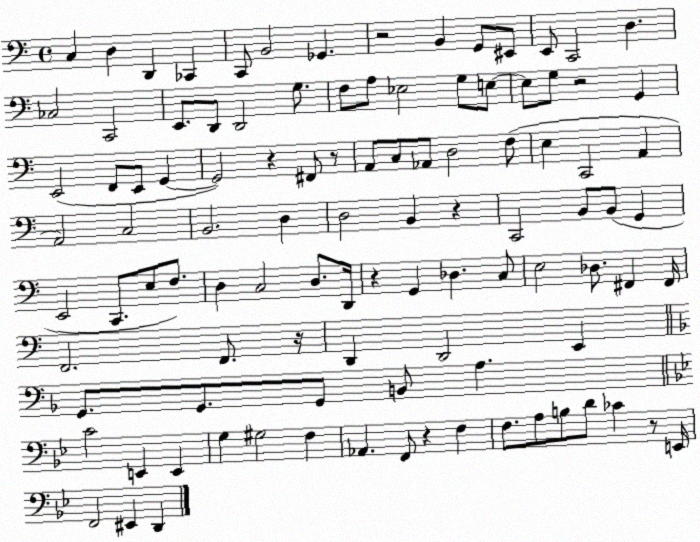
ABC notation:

X:1
T:
M:C
L:1/8
K:C clef=bass
C,2 D,2 D,,2 _C,,2 | C,, B,,4 _G,,3 | z4 B,,2 G,, ^E,, | E,, C,,4 D,3 |
_C,4 =C,,4 | E,,3/2 D,, D,,4 G,3/2 | F, A, _E,4 G, =E,- | E, G, z4 G,,2 |
(E,,4 F,, E,, G,,2- | G,,4) z2 ^F,, z | A,, C, _A,, D,4 (F, | E,2 C,,4 A,,2 |
A,,4) C,4 | B,,6 D,2 | D,4 B,,2 z2 | C,,4 B,, (B,, G,,2 |
E,,4 C,,3/2 E, F,3/2) | D,2 C,4 D,3/2 D,,/2 | z2 G,,2 _D,3 C, | E,4 _D,3/2 ^F,,2 ^F,,/2 |
F,,6 F,,3/2 z/2 | D,,2 D,,4 E,,2 ||
K:F clef=bass
G,,3/2 G,,3/2 G,, =B,, A,3 ||
K:Bb clef=bass
C4 =E,,2 =E,,2 | G,2 ^G,4 F,2 | _A,,3 F,, z2 F,2 | F,3/2 A, =B, D _C2 z =E,,/2 |
F,,4 ^E,,2 D,,2 |]